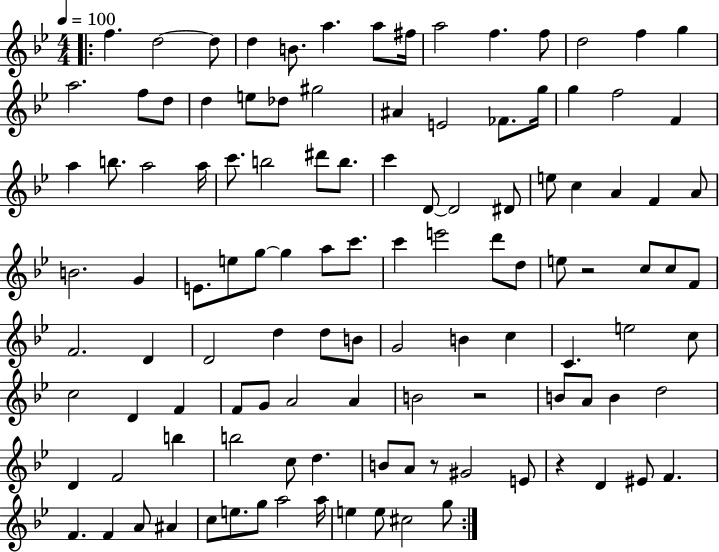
{
  \clef treble
  \numericTimeSignature
  \time 4/4
  \key bes \major
  \tempo 4 = 100
  \repeat volta 2 { \bar ".|:" f''4. d''2~ d''8 | d''4 b'8. a''4. a''8 fis''16 | a''2 f''4. f''8 | d''2 f''4 g''4 | \break a''2. f''8 d''8 | d''4 e''8 des''8 gis''2 | ais'4 e'2 fes'8. g''16 | g''4 f''2 f'4 | \break a''4 b''8. a''2 a''16 | c'''8. b''2 dis'''8 b''8. | c'''4 d'8~ d'2 dis'8 | e''8 c''4 a'4 f'4 a'8 | \break b'2. g'4 | e'8. e''8 g''8~ g''4 a''8 c'''8. | c'''4 e'''2 d'''8 d''8 | e''8 r2 c''8 c''8 f'8 | \break f'2. d'4 | d'2 d''4 d''8 b'8 | g'2 b'4 c''4 | c'4. e''2 c''8 | \break c''2 d'4 f'4 | f'8 g'8 a'2 a'4 | b'2 r2 | b'8 a'8 b'4 d''2 | \break d'4 f'2 b''4 | b''2 c''8 d''4. | b'8 a'8 r8 gis'2 e'8 | r4 d'4 eis'8 f'4. | \break f'4. f'4 a'8 ais'4 | c''8 e''8. g''8 a''2 a''16 | e''4 e''8 cis''2 g''8 | }
}